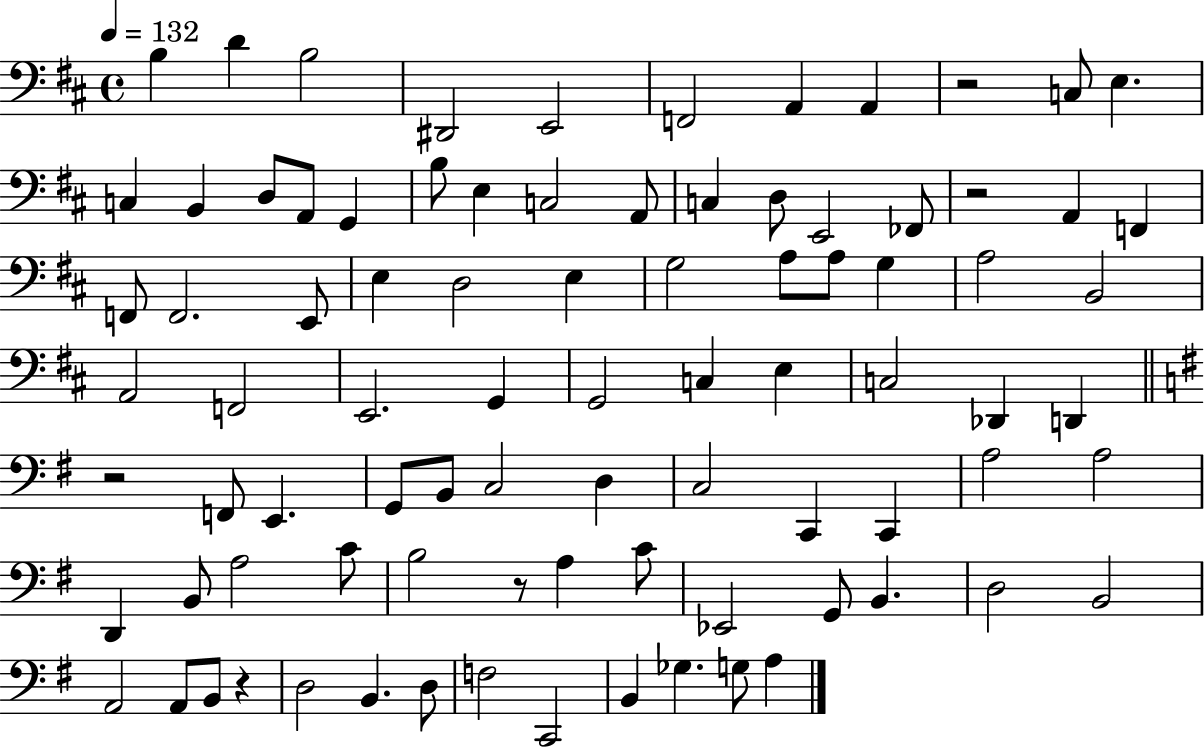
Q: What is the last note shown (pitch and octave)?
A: A3